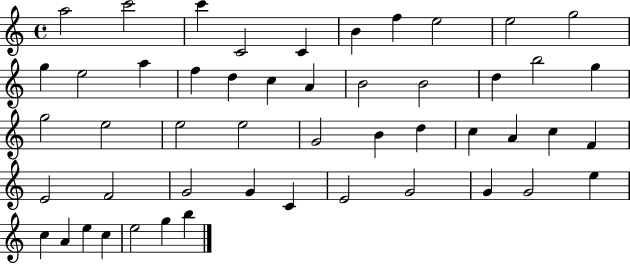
A5/h C6/h C6/q C4/h C4/q B4/q F5/q E5/h E5/h G5/h G5/q E5/h A5/q F5/q D5/q C5/q A4/q B4/h B4/h D5/q B5/h G5/q G5/h E5/h E5/h E5/h G4/h B4/q D5/q C5/q A4/q C5/q F4/q E4/h F4/h G4/h G4/q C4/q E4/h G4/h G4/q G4/h E5/q C5/q A4/q E5/q C5/q E5/h G5/q B5/q